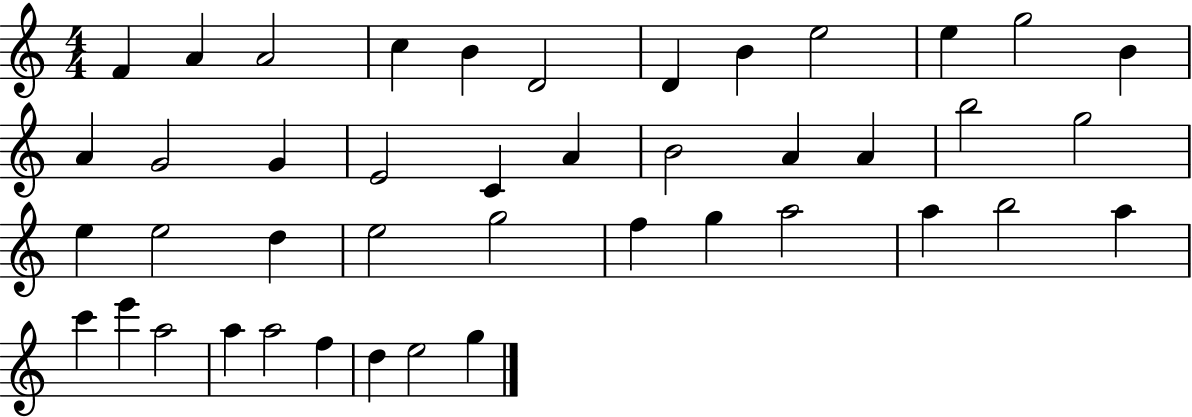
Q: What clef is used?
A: treble